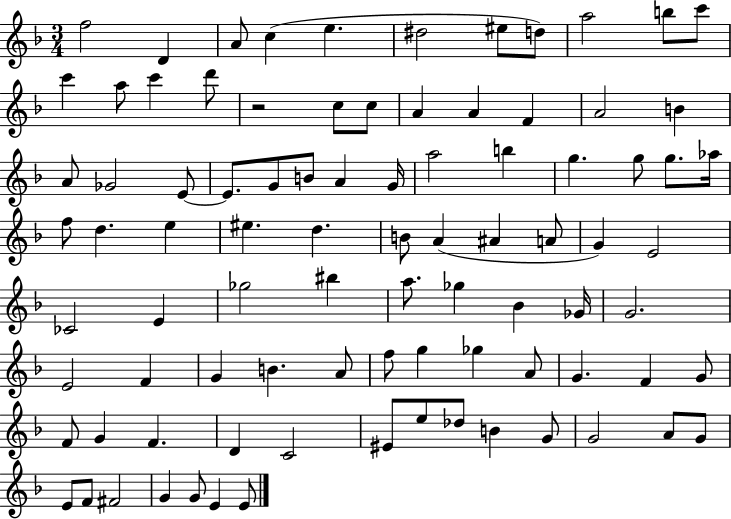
{
  \clef treble
  \numericTimeSignature
  \time 3/4
  \key f \major
  f''2 d'4 | a'8 c''4( e''4. | dis''2 eis''8 d''8) | a''2 b''8 c'''8 | \break c'''4 a''8 c'''4 d'''8 | r2 c''8 c''8 | a'4 a'4 f'4 | a'2 b'4 | \break a'8 ges'2 e'8~ | e'8. g'8 b'8 a'4 g'16 | a''2 b''4 | g''4. g''8 g''8. aes''16 | \break f''8 d''4. e''4 | eis''4. d''4. | b'8 a'4( ais'4 a'8 | g'4) e'2 | \break ces'2 e'4 | ges''2 bis''4 | a''8. ges''4 bes'4 ges'16 | g'2. | \break e'2 f'4 | g'4 b'4. a'8 | f''8 g''4 ges''4 a'8 | g'4. f'4 g'8 | \break f'8 g'4 f'4. | d'4 c'2 | eis'8 e''8 des''8 b'4 g'8 | g'2 a'8 g'8 | \break e'8 f'8 fis'2 | g'4 g'8 e'4 e'8 | \bar "|."
}